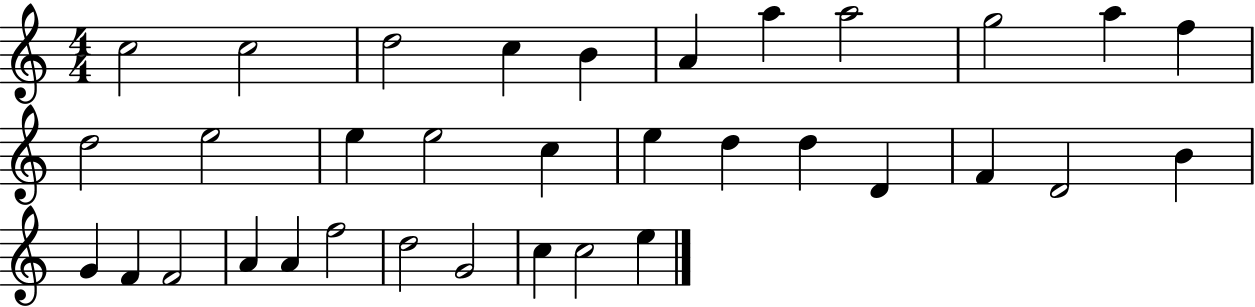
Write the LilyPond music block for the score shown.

{
  \clef treble
  \numericTimeSignature
  \time 4/4
  \key c \major
  c''2 c''2 | d''2 c''4 b'4 | a'4 a''4 a''2 | g''2 a''4 f''4 | \break d''2 e''2 | e''4 e''2 c''4 | e''4 d''4 d''4 d'4 | f'4 d'2 b'4 | \break g'4 f'4 f'2 | a'4 a'4 f''2 | d''2 g'2 | c''4 c''2 e''4 | \break \bar "|."
}